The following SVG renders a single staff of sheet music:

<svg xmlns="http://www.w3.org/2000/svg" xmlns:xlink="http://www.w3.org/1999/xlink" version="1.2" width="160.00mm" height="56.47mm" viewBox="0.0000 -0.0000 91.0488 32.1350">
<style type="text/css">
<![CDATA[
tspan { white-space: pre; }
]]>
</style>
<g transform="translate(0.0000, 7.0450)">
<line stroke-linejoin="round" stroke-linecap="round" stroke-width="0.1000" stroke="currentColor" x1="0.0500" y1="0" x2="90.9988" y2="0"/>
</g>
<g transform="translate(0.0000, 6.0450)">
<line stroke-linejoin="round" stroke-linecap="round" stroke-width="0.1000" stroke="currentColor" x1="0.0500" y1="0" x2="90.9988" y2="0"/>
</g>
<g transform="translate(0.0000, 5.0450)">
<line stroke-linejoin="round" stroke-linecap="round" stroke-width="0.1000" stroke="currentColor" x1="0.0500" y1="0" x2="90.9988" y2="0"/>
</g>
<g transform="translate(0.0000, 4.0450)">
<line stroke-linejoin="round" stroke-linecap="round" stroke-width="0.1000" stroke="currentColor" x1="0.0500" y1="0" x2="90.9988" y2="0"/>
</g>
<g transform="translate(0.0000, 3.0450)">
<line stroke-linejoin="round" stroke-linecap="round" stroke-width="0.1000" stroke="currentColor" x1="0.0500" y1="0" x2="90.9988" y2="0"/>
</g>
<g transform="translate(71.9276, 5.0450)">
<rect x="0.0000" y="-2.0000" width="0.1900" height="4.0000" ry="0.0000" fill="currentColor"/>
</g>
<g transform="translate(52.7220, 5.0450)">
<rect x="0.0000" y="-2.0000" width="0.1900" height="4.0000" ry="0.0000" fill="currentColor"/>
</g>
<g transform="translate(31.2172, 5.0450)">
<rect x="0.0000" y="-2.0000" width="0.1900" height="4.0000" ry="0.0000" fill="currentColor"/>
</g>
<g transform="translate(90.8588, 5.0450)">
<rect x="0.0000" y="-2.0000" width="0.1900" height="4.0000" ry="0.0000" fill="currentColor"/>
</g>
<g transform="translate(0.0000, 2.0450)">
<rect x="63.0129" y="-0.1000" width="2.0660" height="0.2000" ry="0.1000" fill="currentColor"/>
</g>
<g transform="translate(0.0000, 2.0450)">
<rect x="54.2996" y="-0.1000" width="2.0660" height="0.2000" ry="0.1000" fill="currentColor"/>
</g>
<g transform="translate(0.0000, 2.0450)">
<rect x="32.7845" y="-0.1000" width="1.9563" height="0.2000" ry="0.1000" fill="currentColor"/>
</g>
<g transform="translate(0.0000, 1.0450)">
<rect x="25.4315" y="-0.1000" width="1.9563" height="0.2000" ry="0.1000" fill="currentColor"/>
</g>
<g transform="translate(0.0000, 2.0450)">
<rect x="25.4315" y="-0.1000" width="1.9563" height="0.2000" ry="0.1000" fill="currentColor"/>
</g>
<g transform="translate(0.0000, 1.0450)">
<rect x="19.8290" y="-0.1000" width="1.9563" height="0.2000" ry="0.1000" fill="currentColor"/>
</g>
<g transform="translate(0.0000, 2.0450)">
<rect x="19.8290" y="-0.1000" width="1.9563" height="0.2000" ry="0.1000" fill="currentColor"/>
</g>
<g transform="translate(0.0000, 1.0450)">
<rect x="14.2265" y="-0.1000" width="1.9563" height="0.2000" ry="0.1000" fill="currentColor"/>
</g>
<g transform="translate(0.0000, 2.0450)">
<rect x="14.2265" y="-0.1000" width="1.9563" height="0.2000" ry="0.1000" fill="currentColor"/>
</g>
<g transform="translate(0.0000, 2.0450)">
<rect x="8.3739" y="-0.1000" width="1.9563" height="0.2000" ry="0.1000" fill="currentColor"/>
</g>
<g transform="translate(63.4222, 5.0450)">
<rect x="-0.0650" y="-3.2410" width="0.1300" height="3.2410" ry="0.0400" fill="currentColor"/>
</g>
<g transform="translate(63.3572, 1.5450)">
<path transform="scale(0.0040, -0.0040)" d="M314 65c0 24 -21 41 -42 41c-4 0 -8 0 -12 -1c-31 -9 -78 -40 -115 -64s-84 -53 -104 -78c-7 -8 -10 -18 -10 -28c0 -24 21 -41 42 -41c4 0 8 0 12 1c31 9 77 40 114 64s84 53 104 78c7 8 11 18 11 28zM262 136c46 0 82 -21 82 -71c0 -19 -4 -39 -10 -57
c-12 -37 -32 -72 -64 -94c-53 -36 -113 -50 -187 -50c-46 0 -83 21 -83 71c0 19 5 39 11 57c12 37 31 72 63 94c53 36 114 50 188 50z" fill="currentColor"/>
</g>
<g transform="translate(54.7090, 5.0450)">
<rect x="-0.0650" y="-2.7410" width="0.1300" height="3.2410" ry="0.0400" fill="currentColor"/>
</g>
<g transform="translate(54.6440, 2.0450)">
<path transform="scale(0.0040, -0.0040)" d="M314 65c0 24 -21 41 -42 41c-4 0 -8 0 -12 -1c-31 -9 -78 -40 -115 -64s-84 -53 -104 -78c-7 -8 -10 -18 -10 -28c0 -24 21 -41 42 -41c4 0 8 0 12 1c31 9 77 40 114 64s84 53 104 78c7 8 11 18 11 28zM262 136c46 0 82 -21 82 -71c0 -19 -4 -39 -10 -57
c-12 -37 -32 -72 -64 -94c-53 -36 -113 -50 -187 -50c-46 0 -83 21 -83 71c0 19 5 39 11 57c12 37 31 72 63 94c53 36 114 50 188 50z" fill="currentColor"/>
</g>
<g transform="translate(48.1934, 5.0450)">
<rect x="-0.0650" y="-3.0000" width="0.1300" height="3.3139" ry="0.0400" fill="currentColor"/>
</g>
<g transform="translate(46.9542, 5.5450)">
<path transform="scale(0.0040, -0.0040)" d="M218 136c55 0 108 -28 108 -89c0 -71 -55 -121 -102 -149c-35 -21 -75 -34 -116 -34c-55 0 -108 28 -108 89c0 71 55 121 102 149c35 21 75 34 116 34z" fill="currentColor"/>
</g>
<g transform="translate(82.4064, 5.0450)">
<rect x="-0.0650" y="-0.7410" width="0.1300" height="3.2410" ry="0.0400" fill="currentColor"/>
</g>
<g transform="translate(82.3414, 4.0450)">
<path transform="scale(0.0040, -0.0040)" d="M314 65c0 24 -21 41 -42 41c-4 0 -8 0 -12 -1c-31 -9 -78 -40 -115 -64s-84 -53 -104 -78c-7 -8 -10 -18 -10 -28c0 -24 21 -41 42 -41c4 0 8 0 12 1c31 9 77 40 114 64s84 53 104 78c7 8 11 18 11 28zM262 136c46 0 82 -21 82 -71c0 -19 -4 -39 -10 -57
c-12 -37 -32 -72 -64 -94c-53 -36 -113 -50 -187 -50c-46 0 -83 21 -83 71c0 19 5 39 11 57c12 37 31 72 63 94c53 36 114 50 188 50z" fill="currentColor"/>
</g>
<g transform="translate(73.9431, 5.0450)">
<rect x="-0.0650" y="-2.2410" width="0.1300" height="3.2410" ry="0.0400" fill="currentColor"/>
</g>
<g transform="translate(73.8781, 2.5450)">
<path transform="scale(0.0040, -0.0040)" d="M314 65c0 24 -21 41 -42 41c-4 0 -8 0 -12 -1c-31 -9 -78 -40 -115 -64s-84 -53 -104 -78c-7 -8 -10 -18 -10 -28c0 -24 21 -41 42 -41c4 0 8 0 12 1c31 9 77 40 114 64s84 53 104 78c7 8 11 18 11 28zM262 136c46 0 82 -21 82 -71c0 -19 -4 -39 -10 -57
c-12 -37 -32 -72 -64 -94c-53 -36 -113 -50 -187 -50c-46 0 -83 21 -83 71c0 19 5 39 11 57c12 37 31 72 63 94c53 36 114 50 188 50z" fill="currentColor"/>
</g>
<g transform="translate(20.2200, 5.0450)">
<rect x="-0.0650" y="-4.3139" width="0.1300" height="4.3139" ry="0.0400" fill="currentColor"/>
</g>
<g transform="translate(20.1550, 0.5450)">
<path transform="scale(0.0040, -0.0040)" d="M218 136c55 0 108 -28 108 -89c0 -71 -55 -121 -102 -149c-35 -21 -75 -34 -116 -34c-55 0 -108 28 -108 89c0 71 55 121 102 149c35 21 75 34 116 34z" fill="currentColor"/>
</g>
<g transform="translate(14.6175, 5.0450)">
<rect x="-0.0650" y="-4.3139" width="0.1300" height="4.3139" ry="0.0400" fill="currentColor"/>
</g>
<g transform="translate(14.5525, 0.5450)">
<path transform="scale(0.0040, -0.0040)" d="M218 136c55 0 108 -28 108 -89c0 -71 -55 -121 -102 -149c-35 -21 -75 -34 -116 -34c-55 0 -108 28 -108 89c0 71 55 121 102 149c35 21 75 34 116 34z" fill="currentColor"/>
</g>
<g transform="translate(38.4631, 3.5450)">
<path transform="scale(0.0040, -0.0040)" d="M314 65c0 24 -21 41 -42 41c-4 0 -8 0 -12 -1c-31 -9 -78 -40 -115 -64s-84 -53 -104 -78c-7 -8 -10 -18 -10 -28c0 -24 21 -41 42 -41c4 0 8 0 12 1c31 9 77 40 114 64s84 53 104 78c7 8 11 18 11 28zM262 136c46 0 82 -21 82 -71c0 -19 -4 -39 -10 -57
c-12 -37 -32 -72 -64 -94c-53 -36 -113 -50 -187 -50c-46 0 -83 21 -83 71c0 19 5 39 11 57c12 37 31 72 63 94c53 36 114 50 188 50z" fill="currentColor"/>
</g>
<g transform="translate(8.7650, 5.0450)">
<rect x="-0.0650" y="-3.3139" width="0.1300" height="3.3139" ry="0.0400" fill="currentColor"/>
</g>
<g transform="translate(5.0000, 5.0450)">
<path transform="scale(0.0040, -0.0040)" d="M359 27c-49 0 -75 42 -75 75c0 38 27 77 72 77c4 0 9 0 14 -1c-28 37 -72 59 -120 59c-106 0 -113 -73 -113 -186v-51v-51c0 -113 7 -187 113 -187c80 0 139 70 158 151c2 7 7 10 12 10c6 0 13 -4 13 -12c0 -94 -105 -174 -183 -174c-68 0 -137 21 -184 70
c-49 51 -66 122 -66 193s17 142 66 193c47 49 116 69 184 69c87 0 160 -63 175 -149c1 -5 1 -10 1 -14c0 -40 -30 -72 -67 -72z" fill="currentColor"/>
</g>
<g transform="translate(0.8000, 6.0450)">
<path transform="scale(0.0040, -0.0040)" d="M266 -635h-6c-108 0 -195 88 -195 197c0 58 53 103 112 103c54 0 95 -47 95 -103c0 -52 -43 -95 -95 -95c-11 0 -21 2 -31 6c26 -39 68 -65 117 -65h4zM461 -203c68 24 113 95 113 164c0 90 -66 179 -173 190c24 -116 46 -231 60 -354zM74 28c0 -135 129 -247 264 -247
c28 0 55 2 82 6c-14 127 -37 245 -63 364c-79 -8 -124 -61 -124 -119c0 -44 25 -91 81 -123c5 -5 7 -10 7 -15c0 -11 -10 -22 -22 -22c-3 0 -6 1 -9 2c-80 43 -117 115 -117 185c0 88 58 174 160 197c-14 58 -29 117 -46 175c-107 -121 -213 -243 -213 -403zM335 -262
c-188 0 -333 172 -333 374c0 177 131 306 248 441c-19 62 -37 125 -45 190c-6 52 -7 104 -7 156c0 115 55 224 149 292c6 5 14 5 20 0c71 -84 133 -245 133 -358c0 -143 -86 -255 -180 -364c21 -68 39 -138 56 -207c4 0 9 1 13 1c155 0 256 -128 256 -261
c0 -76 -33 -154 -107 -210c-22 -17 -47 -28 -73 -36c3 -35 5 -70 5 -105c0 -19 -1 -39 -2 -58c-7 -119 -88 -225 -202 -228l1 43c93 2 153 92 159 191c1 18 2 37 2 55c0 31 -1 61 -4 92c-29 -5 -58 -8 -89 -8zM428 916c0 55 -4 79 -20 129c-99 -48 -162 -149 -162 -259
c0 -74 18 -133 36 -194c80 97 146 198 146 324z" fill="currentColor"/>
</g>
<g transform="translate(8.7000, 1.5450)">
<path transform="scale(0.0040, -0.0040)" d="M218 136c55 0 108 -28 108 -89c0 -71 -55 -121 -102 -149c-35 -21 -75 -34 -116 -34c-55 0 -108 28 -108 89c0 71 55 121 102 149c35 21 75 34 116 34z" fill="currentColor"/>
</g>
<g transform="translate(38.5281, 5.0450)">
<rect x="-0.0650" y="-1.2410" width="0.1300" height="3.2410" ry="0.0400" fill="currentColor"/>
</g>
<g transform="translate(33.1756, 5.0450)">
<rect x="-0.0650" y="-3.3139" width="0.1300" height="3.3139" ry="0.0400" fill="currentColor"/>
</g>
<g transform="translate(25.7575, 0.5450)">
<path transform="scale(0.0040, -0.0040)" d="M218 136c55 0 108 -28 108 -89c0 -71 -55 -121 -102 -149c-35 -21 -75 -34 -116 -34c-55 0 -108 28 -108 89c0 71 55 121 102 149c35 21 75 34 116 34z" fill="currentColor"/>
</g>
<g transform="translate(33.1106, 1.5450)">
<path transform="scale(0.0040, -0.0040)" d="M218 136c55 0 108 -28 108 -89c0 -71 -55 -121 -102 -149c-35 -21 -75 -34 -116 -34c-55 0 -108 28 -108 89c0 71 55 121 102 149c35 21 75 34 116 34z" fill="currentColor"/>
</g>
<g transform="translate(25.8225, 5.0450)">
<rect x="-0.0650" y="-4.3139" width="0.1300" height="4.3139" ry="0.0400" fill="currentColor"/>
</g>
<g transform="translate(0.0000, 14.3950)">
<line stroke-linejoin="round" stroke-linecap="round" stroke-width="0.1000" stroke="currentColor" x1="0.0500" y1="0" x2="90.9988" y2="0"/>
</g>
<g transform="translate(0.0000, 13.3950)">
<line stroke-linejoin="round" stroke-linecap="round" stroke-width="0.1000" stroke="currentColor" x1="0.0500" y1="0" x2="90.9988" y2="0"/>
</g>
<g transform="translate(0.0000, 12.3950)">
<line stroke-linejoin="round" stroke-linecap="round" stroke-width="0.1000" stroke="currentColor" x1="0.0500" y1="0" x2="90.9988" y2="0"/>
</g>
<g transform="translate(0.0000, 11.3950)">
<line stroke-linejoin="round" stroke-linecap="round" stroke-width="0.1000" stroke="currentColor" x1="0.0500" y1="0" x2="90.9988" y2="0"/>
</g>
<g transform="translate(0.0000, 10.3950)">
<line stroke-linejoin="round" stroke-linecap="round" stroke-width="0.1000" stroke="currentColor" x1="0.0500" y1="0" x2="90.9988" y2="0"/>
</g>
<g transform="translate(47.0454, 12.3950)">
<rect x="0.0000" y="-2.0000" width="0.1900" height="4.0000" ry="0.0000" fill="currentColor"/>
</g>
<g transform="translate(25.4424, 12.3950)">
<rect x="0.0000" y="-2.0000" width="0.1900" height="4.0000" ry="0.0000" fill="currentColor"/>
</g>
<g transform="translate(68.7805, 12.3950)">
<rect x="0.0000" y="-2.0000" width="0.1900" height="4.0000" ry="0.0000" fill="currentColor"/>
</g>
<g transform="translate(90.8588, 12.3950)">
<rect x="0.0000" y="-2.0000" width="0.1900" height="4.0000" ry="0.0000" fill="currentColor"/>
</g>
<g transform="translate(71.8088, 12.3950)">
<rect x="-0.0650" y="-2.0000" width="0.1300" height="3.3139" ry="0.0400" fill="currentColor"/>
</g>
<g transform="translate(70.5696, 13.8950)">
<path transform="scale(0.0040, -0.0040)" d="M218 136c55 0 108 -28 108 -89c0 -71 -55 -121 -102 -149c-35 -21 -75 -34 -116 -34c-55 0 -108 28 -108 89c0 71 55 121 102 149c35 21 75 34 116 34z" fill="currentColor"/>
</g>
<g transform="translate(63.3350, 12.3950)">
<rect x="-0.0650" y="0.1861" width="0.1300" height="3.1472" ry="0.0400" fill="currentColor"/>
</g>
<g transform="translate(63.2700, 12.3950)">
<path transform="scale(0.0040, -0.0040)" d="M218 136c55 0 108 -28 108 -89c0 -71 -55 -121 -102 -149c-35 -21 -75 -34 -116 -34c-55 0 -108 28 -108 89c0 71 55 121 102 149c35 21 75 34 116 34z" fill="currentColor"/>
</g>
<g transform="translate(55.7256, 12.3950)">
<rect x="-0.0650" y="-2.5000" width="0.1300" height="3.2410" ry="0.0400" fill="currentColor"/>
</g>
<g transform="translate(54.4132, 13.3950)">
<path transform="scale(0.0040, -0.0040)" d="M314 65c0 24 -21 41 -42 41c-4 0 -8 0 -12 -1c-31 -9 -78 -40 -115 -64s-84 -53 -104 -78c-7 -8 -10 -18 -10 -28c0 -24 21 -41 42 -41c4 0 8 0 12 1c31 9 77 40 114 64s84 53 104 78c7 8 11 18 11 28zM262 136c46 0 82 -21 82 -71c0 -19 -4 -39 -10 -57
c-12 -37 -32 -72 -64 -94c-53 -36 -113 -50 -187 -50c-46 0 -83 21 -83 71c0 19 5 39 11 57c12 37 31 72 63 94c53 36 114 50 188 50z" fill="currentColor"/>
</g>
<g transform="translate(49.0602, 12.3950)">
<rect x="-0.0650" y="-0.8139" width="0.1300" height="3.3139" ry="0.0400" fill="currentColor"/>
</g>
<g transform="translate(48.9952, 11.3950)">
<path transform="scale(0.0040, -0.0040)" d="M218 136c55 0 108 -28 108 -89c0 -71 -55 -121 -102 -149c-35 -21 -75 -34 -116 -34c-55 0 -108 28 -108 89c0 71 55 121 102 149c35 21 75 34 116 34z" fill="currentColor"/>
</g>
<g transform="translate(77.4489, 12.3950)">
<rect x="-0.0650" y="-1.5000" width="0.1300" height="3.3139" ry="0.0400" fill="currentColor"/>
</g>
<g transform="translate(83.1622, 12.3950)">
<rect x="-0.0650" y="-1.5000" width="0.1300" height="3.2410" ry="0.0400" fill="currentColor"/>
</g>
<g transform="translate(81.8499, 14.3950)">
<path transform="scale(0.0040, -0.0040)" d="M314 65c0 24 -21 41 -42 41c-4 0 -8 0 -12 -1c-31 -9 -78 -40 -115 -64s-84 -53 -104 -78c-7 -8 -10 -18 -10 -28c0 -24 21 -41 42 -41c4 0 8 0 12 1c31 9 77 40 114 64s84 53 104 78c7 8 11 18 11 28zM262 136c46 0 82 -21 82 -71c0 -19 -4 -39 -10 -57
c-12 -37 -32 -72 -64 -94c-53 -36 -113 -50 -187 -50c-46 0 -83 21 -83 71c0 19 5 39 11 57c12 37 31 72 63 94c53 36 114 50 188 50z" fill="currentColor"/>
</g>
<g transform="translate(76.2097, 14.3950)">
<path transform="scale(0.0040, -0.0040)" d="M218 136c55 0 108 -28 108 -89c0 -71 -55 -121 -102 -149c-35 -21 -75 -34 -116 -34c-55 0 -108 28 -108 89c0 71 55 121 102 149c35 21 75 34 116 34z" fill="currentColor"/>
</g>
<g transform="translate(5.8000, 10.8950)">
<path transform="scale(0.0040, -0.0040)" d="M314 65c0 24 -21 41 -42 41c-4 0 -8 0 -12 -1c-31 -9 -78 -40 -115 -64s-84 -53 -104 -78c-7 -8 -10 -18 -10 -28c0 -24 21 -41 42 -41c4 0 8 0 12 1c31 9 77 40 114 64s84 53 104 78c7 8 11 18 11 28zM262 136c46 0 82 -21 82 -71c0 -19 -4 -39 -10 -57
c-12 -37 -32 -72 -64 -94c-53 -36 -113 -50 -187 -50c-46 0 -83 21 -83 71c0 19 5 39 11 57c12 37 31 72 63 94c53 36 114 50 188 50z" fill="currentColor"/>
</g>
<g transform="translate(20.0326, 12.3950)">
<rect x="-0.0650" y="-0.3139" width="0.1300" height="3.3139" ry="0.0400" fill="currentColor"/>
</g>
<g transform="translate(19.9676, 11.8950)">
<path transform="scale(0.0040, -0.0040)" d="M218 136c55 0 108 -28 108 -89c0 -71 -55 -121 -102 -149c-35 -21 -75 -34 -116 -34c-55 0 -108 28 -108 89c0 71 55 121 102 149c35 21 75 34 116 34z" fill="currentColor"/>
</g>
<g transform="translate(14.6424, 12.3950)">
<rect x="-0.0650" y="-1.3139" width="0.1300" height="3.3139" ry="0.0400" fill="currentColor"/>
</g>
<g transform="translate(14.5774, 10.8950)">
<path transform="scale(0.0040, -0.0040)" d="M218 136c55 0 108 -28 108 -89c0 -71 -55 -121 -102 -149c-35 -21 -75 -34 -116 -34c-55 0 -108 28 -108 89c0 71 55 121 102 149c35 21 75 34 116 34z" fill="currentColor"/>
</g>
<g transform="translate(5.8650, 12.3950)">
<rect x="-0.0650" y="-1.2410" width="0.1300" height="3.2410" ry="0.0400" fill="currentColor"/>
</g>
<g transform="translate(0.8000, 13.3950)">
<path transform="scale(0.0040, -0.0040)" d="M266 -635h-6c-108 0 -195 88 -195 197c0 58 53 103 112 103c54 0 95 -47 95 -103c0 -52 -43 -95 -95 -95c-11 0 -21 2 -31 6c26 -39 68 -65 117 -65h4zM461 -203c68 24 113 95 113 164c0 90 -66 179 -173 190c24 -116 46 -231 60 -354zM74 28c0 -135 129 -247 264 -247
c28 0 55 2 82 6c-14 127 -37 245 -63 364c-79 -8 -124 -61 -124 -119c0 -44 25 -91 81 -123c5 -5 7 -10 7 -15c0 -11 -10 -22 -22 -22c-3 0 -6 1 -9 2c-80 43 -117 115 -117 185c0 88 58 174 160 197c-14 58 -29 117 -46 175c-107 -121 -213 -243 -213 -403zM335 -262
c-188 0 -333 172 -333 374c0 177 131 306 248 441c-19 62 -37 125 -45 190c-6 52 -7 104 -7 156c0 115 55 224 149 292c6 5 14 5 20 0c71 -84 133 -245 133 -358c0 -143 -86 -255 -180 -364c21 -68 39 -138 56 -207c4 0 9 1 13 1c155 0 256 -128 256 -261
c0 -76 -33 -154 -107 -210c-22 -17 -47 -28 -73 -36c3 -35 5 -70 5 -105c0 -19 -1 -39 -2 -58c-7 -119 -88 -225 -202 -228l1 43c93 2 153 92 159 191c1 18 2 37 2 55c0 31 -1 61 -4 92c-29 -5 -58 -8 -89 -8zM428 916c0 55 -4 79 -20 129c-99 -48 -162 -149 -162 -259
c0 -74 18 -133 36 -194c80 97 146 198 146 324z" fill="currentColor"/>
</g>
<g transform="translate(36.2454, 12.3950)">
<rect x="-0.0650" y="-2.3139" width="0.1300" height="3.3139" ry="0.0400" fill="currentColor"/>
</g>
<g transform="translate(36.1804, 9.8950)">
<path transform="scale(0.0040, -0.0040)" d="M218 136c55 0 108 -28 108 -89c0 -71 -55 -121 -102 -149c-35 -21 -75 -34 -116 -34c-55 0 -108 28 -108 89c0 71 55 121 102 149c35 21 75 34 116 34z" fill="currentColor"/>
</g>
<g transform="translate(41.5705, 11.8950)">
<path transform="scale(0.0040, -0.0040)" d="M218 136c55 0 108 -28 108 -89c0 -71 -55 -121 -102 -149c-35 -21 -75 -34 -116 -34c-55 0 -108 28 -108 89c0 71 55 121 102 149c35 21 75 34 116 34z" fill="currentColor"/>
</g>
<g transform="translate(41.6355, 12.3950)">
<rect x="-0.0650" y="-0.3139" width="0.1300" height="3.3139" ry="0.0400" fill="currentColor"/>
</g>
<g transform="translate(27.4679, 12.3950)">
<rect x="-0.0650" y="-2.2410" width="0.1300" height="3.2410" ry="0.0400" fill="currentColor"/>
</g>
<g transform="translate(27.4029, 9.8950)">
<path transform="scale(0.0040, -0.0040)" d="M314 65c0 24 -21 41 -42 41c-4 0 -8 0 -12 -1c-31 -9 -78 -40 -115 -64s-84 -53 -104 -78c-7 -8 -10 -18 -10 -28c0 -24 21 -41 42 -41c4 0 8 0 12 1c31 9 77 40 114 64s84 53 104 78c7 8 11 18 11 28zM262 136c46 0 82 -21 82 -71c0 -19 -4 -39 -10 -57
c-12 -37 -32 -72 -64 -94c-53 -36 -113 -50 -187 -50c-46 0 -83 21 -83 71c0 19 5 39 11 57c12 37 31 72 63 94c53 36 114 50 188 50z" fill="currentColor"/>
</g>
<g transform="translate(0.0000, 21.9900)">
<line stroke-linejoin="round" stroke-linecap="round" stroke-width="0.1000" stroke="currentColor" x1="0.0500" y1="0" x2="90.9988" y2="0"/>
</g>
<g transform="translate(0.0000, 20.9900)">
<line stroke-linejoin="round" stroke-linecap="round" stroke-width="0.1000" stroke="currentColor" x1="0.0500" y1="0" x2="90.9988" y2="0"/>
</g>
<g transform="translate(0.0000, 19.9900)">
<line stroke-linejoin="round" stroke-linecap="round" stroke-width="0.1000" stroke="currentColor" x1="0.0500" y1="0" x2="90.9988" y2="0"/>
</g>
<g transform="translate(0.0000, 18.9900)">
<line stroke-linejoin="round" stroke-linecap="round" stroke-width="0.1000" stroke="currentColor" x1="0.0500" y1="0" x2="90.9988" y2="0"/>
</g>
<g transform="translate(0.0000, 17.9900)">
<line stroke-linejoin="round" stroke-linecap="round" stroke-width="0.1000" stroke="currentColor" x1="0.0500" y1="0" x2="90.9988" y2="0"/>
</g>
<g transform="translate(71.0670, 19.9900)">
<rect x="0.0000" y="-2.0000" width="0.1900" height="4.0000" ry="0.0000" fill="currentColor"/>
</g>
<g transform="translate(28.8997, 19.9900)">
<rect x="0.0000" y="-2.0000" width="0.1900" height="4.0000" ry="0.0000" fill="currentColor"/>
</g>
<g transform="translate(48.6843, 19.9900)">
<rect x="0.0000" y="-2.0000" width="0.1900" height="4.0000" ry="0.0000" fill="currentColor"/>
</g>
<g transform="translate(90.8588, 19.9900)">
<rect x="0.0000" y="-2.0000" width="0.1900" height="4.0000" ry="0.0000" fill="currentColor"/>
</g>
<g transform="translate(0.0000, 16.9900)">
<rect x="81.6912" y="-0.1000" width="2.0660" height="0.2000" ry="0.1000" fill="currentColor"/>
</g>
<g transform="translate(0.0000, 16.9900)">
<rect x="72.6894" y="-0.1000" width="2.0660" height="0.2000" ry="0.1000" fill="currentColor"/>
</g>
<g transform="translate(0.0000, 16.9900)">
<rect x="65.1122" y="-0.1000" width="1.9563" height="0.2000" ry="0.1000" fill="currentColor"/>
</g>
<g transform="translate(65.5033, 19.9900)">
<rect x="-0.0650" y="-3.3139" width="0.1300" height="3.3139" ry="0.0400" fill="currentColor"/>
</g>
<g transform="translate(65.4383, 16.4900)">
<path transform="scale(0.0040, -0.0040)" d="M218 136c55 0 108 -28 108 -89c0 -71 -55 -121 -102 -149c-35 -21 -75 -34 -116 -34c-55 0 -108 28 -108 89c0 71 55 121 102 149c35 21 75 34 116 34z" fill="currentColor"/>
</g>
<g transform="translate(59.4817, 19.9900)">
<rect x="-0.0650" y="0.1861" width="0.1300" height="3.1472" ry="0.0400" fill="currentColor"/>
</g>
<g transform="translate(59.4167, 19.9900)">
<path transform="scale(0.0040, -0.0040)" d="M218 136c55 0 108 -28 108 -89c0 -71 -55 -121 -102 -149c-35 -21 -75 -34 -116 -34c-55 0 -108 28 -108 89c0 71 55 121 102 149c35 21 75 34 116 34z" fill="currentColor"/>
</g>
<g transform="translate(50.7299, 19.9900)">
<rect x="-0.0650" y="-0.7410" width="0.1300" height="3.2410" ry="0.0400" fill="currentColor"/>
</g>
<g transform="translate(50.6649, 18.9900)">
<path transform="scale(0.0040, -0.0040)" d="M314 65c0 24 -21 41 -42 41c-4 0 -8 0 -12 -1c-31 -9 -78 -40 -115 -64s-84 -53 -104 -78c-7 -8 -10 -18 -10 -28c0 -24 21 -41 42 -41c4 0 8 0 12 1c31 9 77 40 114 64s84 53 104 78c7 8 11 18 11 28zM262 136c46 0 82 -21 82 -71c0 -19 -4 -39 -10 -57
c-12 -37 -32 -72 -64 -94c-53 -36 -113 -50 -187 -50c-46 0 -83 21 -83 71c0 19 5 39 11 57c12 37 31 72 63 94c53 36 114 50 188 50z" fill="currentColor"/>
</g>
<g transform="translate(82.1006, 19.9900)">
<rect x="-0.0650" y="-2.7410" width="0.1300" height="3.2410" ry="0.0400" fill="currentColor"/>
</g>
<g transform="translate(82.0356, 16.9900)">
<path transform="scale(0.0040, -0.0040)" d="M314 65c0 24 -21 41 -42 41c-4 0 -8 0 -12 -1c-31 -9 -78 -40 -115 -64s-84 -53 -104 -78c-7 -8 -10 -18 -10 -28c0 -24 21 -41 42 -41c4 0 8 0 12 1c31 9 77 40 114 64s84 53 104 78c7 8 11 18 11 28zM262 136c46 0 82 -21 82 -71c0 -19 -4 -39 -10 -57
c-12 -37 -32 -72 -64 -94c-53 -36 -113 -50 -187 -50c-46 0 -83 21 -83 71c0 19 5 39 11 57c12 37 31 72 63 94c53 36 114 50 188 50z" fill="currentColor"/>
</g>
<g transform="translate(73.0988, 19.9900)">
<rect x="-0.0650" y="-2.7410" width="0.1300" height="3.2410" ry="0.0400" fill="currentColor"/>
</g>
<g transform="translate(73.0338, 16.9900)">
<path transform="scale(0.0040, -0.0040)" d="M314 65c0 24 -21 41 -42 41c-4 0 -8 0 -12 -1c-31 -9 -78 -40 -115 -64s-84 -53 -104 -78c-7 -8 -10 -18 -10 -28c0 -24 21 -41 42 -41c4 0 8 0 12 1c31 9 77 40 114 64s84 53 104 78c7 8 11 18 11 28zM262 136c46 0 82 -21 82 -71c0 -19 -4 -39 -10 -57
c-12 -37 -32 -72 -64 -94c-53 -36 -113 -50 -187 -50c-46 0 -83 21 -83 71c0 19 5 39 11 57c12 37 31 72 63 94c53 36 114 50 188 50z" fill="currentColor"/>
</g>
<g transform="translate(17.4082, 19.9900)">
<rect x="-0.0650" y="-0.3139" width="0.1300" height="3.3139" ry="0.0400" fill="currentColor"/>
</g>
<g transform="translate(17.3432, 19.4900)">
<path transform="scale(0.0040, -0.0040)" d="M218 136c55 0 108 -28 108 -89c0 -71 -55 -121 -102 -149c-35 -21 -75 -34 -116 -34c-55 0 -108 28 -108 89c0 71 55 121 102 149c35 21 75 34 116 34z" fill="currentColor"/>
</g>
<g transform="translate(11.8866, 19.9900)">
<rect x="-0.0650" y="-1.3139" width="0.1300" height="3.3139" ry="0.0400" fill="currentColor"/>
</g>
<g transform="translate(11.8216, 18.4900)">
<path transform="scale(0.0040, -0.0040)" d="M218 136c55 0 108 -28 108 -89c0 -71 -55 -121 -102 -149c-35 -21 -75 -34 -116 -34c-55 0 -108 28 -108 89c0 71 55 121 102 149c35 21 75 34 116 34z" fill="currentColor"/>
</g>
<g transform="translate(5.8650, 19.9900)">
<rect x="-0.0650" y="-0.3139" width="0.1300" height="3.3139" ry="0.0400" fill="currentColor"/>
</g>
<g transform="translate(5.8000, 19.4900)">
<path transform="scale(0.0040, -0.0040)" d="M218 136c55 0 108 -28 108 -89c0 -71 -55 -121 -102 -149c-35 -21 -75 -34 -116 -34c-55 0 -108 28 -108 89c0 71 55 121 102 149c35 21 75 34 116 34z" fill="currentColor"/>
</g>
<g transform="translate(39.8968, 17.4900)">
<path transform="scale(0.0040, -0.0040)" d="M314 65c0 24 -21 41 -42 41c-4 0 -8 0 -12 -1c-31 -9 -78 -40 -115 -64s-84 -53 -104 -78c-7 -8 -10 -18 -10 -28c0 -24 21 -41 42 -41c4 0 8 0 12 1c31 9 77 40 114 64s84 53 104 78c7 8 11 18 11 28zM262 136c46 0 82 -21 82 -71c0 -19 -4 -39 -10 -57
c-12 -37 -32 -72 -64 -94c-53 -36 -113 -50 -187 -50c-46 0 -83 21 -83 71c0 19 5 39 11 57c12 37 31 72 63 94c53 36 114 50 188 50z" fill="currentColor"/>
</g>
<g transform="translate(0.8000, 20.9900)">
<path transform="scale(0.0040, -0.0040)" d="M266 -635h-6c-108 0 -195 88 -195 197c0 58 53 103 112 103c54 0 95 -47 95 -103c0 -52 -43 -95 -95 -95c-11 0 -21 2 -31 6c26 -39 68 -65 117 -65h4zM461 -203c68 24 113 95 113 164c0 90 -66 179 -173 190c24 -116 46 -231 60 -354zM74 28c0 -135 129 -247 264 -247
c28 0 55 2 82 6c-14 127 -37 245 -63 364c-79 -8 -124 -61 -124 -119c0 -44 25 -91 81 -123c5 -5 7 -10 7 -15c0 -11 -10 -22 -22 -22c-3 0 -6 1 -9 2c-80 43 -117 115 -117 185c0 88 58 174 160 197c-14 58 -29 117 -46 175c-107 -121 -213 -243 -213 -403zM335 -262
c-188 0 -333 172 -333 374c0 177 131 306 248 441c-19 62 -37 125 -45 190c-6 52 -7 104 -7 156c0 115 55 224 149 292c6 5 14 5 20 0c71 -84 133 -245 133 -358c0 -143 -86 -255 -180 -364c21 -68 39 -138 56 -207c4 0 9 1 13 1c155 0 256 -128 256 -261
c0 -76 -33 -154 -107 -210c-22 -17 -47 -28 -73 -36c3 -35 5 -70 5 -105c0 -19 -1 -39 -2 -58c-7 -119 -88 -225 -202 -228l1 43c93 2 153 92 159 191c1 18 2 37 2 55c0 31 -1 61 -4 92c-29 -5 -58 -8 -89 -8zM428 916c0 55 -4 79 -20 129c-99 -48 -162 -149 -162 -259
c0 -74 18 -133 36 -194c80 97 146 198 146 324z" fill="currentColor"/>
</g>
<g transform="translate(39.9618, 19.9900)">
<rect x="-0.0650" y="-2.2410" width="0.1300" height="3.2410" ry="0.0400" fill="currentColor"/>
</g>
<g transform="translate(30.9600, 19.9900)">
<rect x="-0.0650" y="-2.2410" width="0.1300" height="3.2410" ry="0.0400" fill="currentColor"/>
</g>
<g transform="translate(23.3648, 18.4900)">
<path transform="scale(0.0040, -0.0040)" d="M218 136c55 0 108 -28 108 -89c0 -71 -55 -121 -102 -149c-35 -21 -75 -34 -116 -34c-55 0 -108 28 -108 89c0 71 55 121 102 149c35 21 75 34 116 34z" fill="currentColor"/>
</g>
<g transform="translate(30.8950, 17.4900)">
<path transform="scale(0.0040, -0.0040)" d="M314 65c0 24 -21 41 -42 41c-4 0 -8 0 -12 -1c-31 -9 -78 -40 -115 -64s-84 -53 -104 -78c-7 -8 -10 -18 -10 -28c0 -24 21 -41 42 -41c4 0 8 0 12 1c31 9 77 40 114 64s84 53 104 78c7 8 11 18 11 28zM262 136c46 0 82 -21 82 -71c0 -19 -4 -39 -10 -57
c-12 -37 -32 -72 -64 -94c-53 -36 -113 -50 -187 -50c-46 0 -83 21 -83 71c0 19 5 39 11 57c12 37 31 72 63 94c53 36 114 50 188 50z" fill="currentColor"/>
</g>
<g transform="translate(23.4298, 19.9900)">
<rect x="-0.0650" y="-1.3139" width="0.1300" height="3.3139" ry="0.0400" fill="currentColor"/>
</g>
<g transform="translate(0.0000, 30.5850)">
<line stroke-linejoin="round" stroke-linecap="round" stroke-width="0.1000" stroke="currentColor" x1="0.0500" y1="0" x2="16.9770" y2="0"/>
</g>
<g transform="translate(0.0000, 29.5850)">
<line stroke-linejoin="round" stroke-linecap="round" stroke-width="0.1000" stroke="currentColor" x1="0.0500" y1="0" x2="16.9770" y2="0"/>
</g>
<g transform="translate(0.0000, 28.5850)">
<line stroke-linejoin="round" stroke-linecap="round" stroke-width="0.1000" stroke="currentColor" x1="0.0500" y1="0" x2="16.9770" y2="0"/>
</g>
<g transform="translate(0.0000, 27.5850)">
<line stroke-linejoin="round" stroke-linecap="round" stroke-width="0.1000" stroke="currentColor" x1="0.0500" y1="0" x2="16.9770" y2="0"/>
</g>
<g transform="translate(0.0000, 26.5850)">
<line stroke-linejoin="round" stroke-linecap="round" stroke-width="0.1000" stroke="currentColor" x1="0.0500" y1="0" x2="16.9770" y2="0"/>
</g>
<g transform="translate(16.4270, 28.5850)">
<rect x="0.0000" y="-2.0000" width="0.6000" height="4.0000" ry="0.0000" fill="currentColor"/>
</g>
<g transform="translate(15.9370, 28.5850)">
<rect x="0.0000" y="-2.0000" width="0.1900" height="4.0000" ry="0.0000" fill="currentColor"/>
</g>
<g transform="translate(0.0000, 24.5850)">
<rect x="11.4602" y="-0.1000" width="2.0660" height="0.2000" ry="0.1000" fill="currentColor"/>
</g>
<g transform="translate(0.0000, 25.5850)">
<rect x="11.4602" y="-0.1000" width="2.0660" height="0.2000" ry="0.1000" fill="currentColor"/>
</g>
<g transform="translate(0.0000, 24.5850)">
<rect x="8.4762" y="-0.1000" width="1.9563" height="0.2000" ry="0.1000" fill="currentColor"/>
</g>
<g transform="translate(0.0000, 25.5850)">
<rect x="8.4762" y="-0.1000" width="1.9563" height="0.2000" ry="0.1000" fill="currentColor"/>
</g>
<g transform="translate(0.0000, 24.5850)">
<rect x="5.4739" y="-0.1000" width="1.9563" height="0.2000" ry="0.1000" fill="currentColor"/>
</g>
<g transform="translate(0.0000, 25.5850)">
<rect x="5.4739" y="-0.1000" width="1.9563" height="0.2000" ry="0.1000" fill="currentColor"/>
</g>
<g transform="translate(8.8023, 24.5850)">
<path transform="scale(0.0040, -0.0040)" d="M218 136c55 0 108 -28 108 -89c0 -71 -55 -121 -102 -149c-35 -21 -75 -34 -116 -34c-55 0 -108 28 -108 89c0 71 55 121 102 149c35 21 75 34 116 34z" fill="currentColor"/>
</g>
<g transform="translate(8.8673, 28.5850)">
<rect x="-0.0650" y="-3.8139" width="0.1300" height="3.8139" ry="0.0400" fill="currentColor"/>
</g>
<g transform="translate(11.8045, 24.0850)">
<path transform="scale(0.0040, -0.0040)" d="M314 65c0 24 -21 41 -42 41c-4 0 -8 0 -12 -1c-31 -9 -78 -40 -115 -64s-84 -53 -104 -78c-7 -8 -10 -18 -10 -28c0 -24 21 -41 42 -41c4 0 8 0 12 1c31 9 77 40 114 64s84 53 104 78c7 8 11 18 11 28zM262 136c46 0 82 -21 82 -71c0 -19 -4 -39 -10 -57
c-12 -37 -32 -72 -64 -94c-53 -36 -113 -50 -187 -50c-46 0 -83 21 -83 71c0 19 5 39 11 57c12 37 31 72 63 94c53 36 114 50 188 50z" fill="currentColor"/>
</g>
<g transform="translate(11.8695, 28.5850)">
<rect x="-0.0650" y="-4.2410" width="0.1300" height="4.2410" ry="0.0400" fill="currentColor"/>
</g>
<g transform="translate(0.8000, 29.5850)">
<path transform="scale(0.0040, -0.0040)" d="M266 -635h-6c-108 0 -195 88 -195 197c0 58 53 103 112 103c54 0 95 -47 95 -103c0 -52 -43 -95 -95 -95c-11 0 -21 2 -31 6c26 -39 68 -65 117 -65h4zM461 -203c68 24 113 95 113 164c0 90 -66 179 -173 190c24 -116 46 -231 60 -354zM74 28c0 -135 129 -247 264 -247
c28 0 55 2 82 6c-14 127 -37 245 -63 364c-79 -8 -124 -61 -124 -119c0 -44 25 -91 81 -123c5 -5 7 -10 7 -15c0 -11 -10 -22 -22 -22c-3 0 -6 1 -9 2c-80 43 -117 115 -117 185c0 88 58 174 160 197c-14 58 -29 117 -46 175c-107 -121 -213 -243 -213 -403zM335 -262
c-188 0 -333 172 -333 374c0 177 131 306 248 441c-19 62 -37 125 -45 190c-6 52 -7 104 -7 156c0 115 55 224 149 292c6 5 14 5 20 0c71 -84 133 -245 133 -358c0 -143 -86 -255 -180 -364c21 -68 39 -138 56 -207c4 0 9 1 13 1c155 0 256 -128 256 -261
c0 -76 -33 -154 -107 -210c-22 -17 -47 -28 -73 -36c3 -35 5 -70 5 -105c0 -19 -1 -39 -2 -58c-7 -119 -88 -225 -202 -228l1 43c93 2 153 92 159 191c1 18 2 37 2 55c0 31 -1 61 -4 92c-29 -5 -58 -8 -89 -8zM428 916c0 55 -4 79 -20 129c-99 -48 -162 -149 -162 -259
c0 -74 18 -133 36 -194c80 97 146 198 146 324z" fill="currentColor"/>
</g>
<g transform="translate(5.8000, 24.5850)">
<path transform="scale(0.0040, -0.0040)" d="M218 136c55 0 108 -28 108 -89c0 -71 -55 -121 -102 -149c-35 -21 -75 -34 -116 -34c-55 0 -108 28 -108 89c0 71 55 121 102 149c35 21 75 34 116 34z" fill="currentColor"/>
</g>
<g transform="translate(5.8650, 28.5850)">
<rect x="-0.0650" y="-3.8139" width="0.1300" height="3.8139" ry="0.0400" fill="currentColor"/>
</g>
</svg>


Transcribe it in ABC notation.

X:1
T:
M:C
L:1/8
K:C
b2 d'2 d'2 d'2 | b2 e4 A2 | a4 b4 | g4 d4 |
e4 e2 c2 | g4 g2 c2 | d2 G4 B2 | F2 E2 E4 |
c2 e2 c2 e2 | g4 g4 | d4 B2 b2 | a4 a4 |
c'2 c'2 d'4 |]